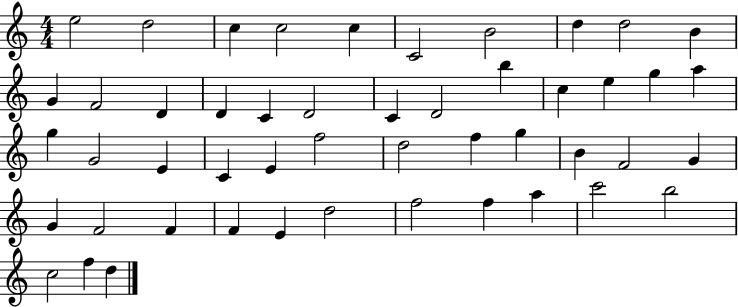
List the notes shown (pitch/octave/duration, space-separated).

E5/h D5/h C5/q C5/h C5/q C4/h B4/h D5/q D5/h B4/q G4/q F4/h D4/q D4/q C4/q D4/h C4/q D4/h B5/q C5/q E5/q G5/q A5/q G5/q G4/h E4/q C4/q E4/q F5/h D5/h F5/q G5/q B4/q F4/h G4/q G4/q F4/h F4/q F4/q E4/q D5/h F5/h F5/q A5/q C6/h B5/h C5/h F5/q D5/q